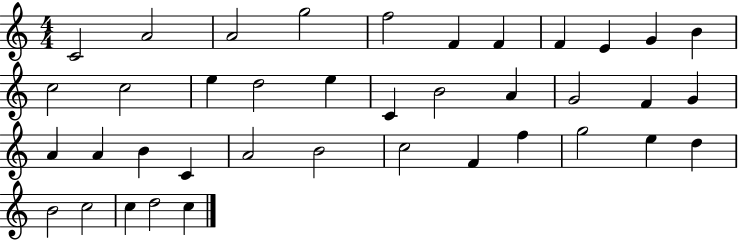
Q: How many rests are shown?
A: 0